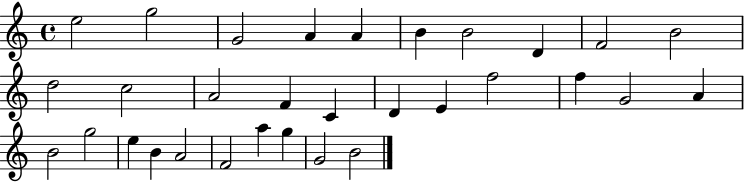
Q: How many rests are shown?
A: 0